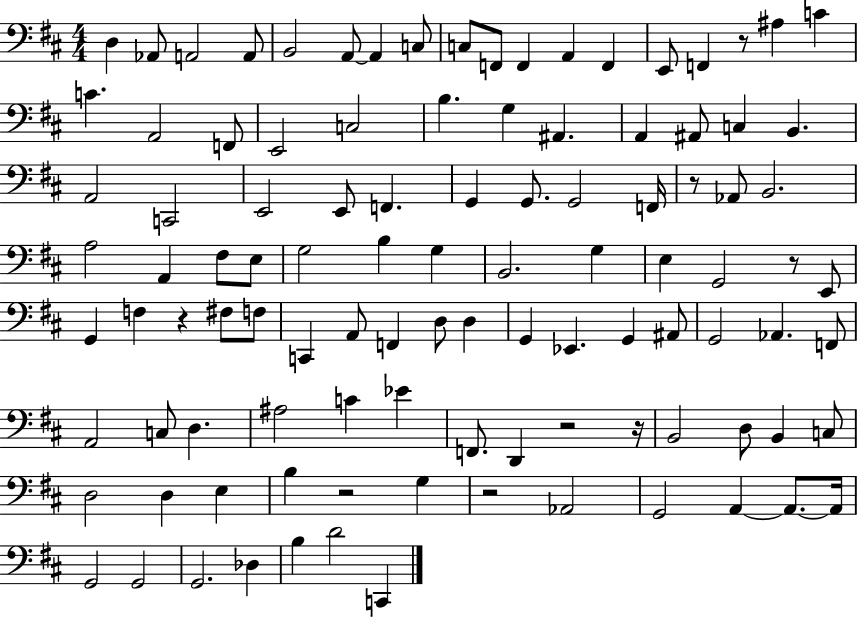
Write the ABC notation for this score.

X:1
T:
M:4/4
L:1/8
K:D clef=bass
D,2 _A,, =A,,4 =A,, | B,,4 A,,- A,,2 =C, | =C, =F,, =F,,2 A,,2 =F,,2 | E,, =F,,2 z ^A,2 =C2 |
=C3 A,,4 =F,, | E,,4 =C,4 | B,3 G,2 ^A,,3 | A,,2 ^A,, =C,2 B,,3 |
A,,4 =C,,4 | E,,4 E,, =F,,3 | G,,2 G,,3/2 G,,4 =F,,/2 | z _A,, B,,6 |
A,4 A,,2 F, E, | G,4 B,2 G,2 | B,,6 G,2 | E,2 G,,4 z E,, |
G,,2 =F,2 z2 ^F, =F, | =C,,2 A,, =F,,2 D, D,2 | G,,2 _E,,3 G,,2 ^A,, | G,,4 _A,,3 =F,, |
A,,4 =C, D,3 | ^A,4 =C2 _E2 | =F,,3/2 D,,2 z4 z/2 | B,,4 D, B,,2 =C, |
D,4 D,2 E,2 | B,2 z4 G,2 | z4 _A,,4 | G,,4 A,,2- A,,3/2- A,,/2 |
G,,4 G,,4 | G,,6 _D,2 | B,2 D4 =C,,2 |]